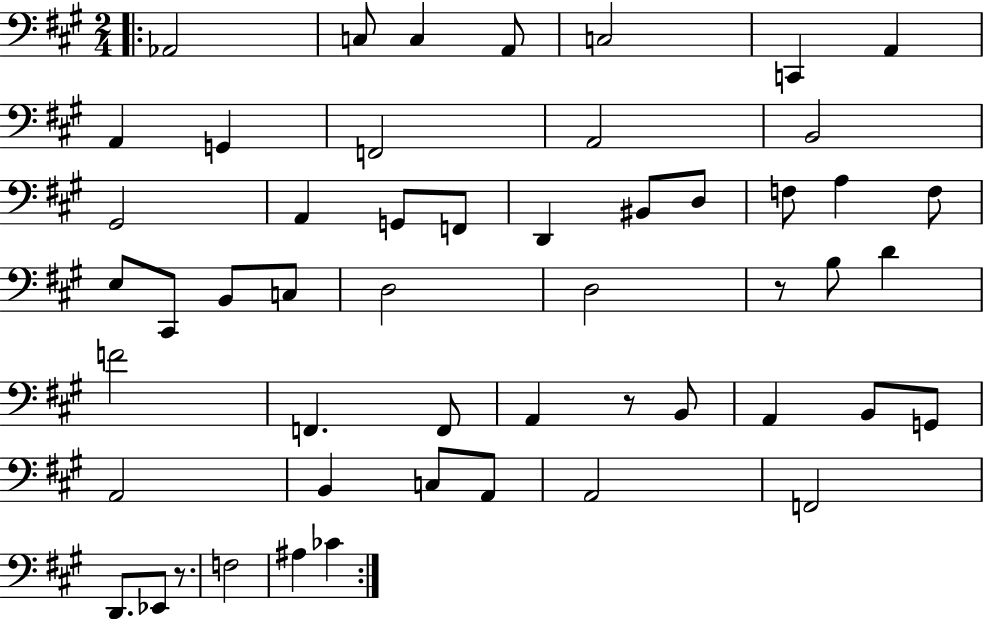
X:1
T:
M:2/4
L:1/8
K:A clef=bass
|: _A,,4 | =C, =C,2 A,, | =C,4 | =C,,2 A,,2 |
A,,2 =G,,2 | =F,,4 | A,,4 | B,,4 |
G,,4 | A,,2 =G,, =F,, | D,,2 ^B,, D, | =F, A,2 =F, |
E, C,, B,, =C, | D,4 | D,4 | z B, D2 |
=F4 | =F,,3 =F,, | A,,2 z B,, | A,,2 B,, =G,, |
A,,4 | B,,2 =C, A,, | A,,4 | =F,,4 |
D,,3/2 _E,, z3/2 | =F,4 | ^A,2 _C2 :|